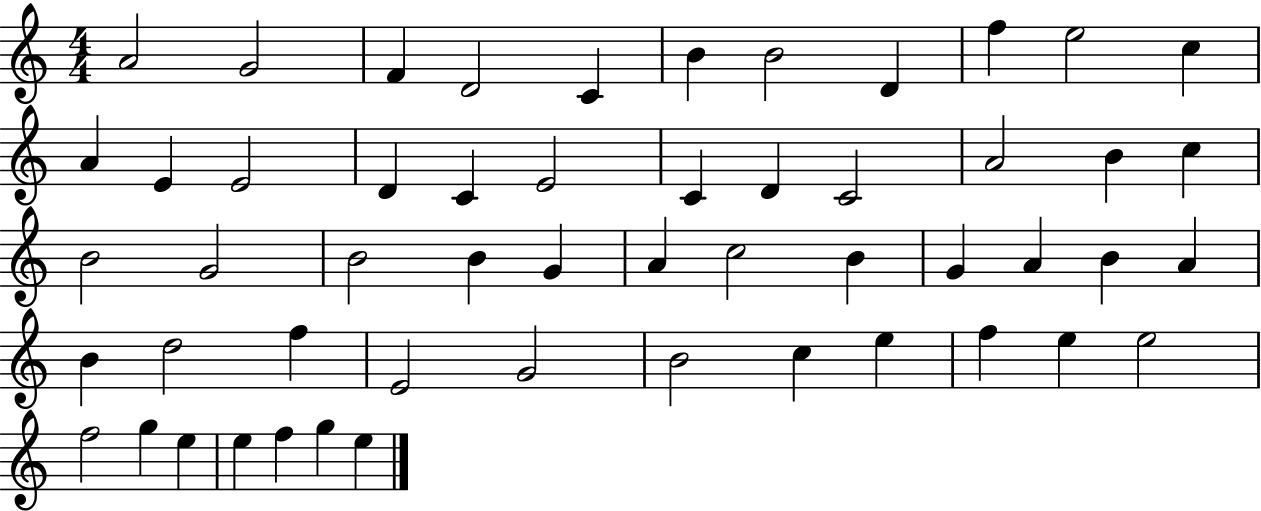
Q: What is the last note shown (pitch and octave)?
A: E5